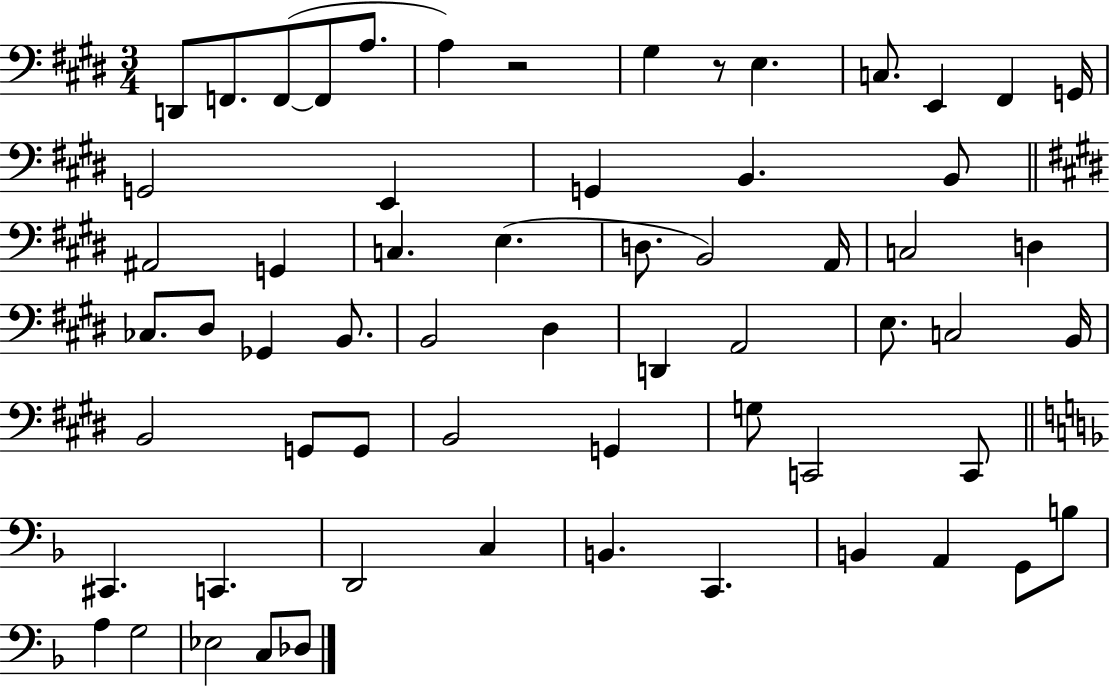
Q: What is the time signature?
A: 3/4